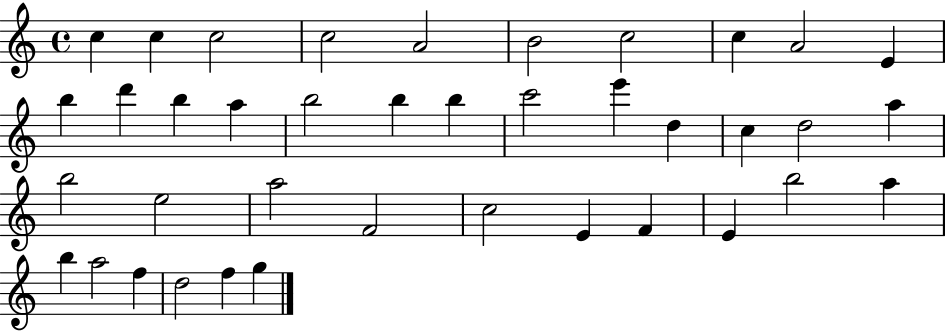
C5/q C5/q C5/h C5/h A4/h B4/h C5/h C5/q A4/h E4/q B5/q D6/q B5/q A5/q B5/h B5/q B5/q C6/h E6/q D5/q C5/q D5/h A5/q B5/h E5/h A5/h F4/h C5/h E4/q F4/q E4/q B5/h A5/q B5/q A5/h F5/q D5/h F5/q G5/q